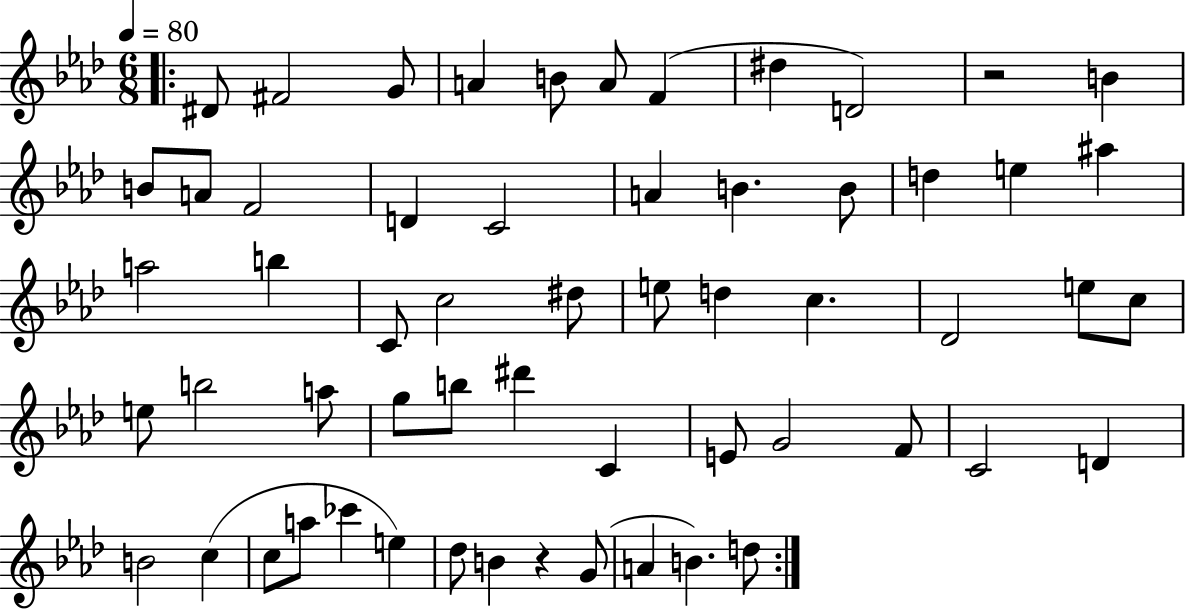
X:1
T:
M:6/8
L:1/8
Q:1/4=80
K:Ab
|: ^D ^F4 G | =A2 =B =A (F2 | ^d2 =D4) | z4 =B2 |
=B =A F4 | =D2 C4 | =A2 =B3 =B | =d2 =e2 ^a2 |
=a4 =b2 | C c4 ^d | =e =d2 c3 | D4 =e c |
=e =b4 =a | g =b ^d'2 C2 | =E G4 F | C4 =D2 |
=B4 (c2 | c =a _c'2 =e2) | d =B2 z2 (G | =A2 =B3) =d :|